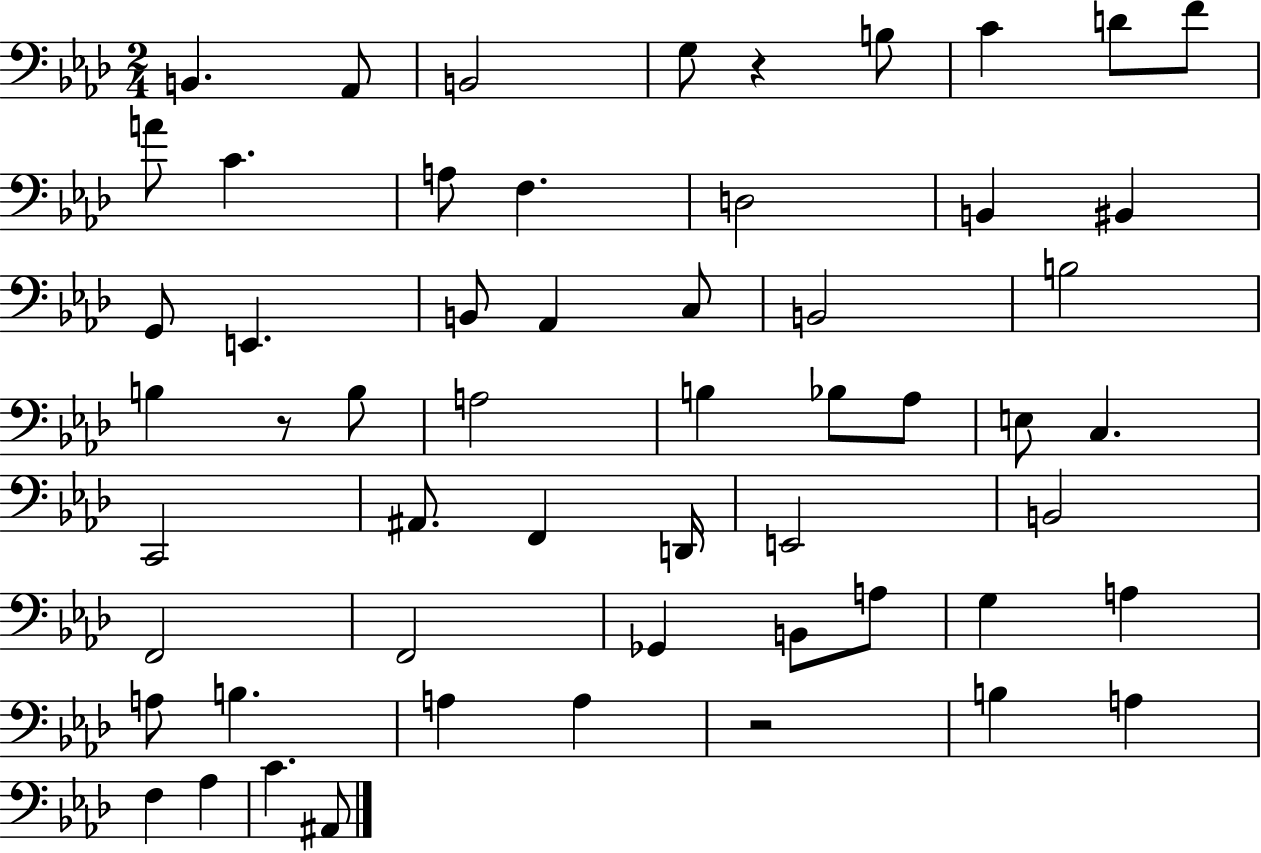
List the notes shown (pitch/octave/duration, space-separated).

B2/q. Ab2/e B2/h G3/e R/q B3/e C4/q D4/e F4/e A4/e C4/q. A3/e F3/q. D3/h B2/q B#2/q G2/e E2/q. B2/e Ab2/q C3/e B2/h B3/h B3/q R/e B3/e A3/h B3/q Bb3/e Ab3/e E3/e C3/q. C2/h A#2/e. F2/q D2/s E2/h B2/h F2/h F2/h Gb2/q B2/e A3/e G3/q A3/q A3/e B3/q. A3/q A3/q R/h B3/q A3/q F3/q Ab3/q C4/q. A#2/e